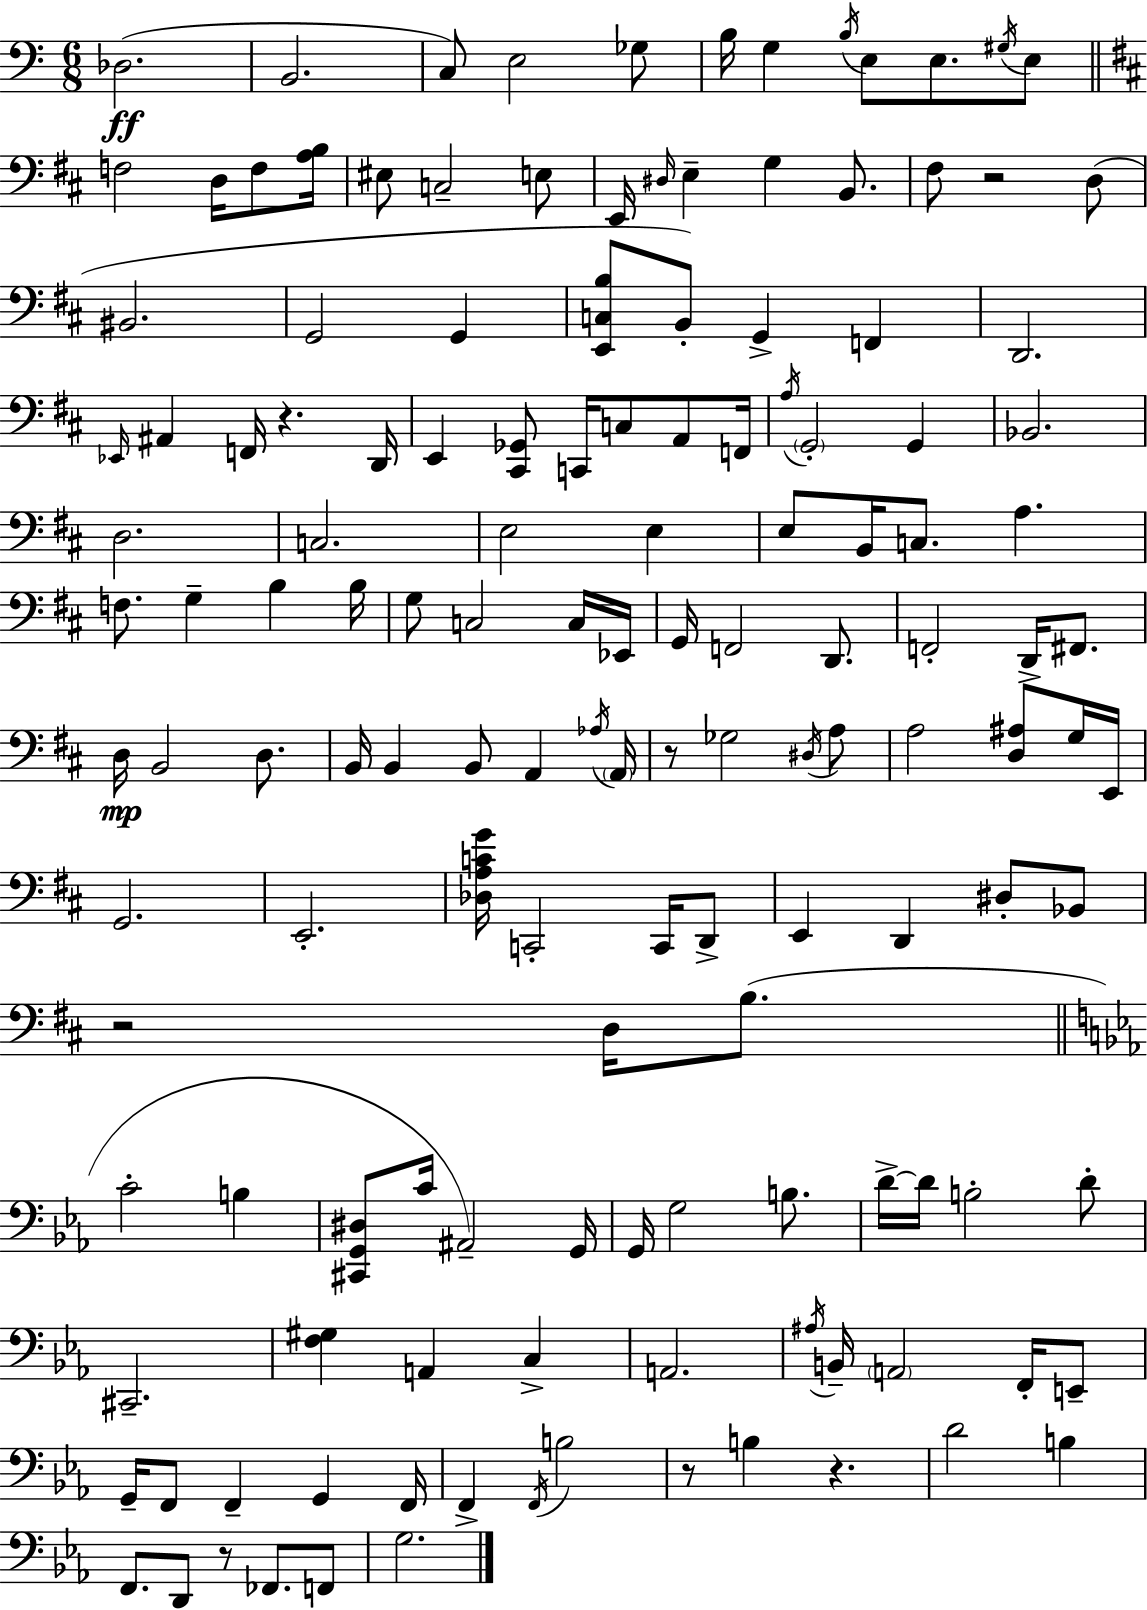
X:1
T:
M:6/8
L:1/8
K:Am clef=bass
(!ff!_D,6 | B,,6 | C,) E,4 _G, | B,/2 G,2 {/B,/2} E, E,3/2 {/^G,/2} E, ||
K:D clef=bass
=F,4 D,/2 =F, [A,B,]/2 | ^E, !tenuto!=C,4 =E, | E,,/2 {^D,/2} !tenuto!E,2 G,2 B,,3/2 | F, z4 (D, |
^B,,6 | G,,4 G,,2 | [E,,=C,B,] .B,,) !accent!G,,2 =F,,2 | D,,6 |
{_E,,/2} ^A,,2 =F,,/2 z3 D,,/2 | E,,2 [C,,_G,,] =C,,/2 =C, A,, =F,,/2 | {/A,/2} .G,,4 G,,2 | _B,,6 |
D,6 | =C,6 | E,4 E,2 | E, B,,/2 =C,3/2 A,3 |
=F,3/2 !tenuto!G,2 B,2 B,/2 | G, =C,4 =C,/2 _E,,/2 | G,,/2 =F,,4 D,,3/2 | .=F,,4 !accent!D,,/2 ^F,,3/2 |
!mp!D,/2 B,,4 D,3/2 | B,,/2 B,,2 B,, A,,2 {/_A,/2} =A,,/2 | z _G,4 {/^D,/2} A, | A,4 [D,^A,] G,/2 E,,/2 |
G,,6 | .E,,6 | [_D,A,=CG]/2 .=C,,4 =C,,/2 !accent!=D,, | E,,2 D,,2 .^D, _B,, |
z4 D,/2 (B,3/2 ||
K:Eb clef=bass
.C4 =B,2 | [^C,,G,,^D,] =C/2 !tenuto!^A,,4) G,,/2 | G,,/2 G,4 =B,3/2 | !accent!D/2- D/2 .=B,4 .D |
!tenuto!^C,,6 | [F,^G,]2 =A,,2 !accent!C,2 | =A,,6 | {/^A,/2} !tenuto!=B,,/2 =A,,4 .F,,/2 !tenuto!=E,, |
!tenuto!G,,/2 F,, !tenuto!F,,2 G,,2 F,,/2 | !accent!F,,2 {/F,,/2} =B,4 | z =B,2 z3 | D4 =B,2 |
F,,3/2 D,, z _F,,3/2 =F,, | G,6 |]